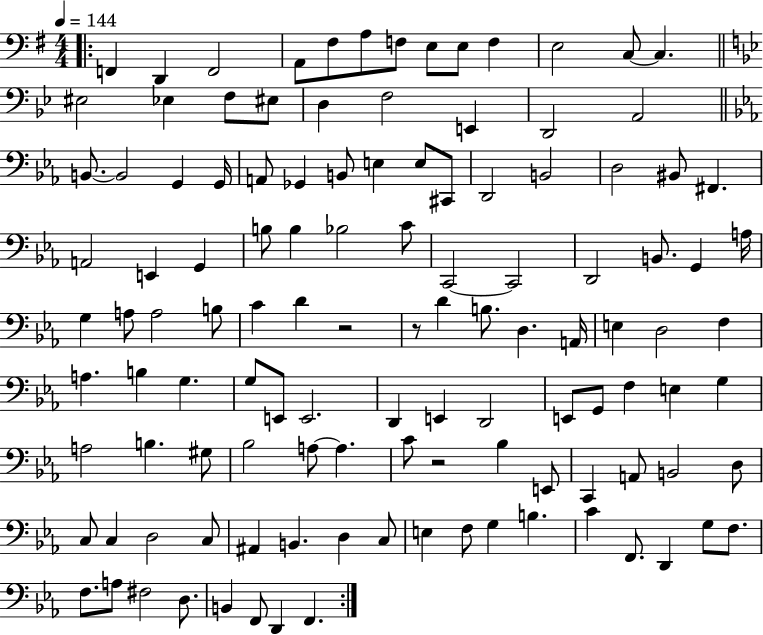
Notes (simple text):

F2/q D2/q F2/h A2/e F#3/e A3/e F3/e E3/e E3/e F3/q E3/h C3/e C3/q. E#3/h Eb3/q F3/e E#3/e D3/q F3/h E2/q D2/h A2/h B2/e. B2/h G2/q G2/s A2/e Gb2/q B2/e E3/q E3/e C#2/e D2/h B2/h D3/h B#2/e F#2/q. A2/h E2/q G2/q B3/e B3/q Bb3/h C4/e C2/h C2/h D2/h B2/e. G2/q A3/s G3/q A3/e A3/h B3/e C4/q D4/q R/h R/e D4/q B3/e. D3/q. A2/s E3/q D3/h F3/q A3/q. B3/q G3/q. G3/e E2/e E2/h. D2/q E2/q D2/h E2/e G2/e F3/q E3/q G3/q A3/h B3/q. G#3/e Bb3/h A3/e A3/q. C4/e R/h Bb3/q E2/e C2/q A2/e B2/h D3/e C3/e C3/q D3/h C3/e A#2/q B2/q. D3/q C3/e E3/q F3/e G3/q B3/q. C4/q F2/e. D2/q G3/e F3/e. F3/e. A3/e F#3/h D3/e. B2/q F2/e D2/q F2/q.